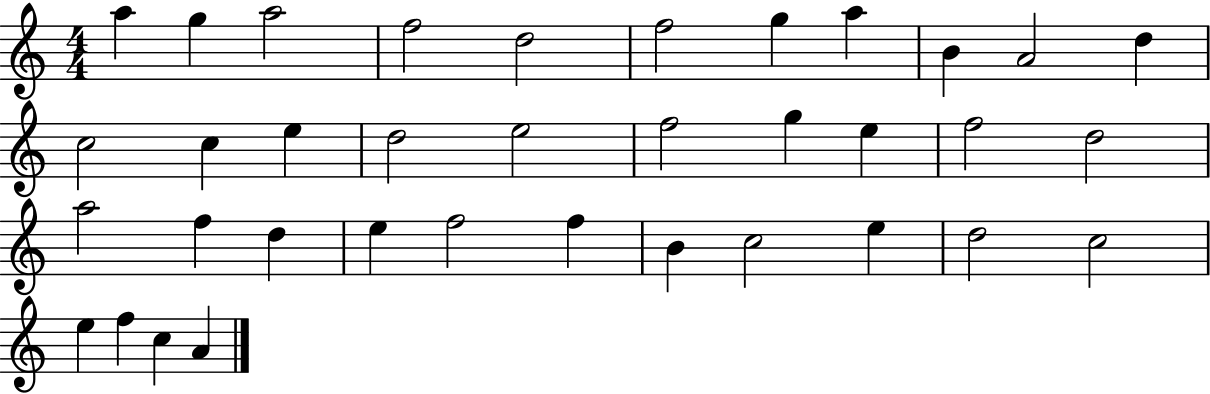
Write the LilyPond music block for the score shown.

{
  \clef treble
  \numericTimeSignature
  \time 4/4
  \key c \major
  a''4 g''4 a''2 | f''2 d''2 | f''2 g''4 a''4 | b'4 a'2 d''4 | \break c''2 c''4 e''4 | d''2 e''2 | f''2 g''4 e''4 | f''2 d''2 | \break a''2 f''4 d''4 | e''4 f''2 f''4 | b'4 c''2 e''4 | d''2 c''2 | \break e''4 f''4 c''4 a'4 | \bar "|."
}